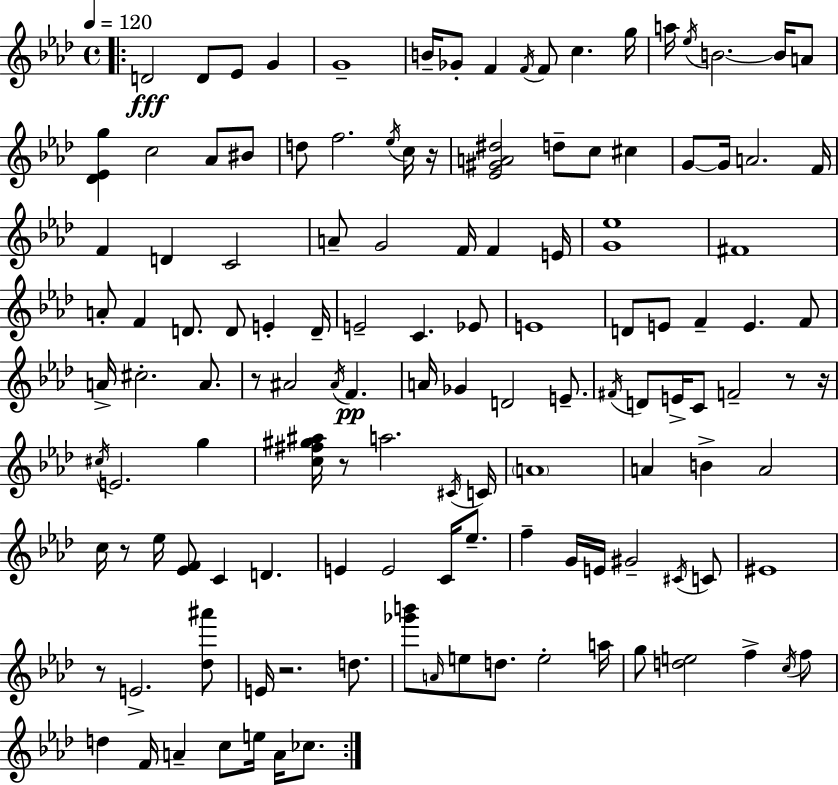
D4/h D4/e Eb4/e G4/q G4/w B4/s Gb4/e F4/q {F4/s} F4/e C5/q. G5/s A5/s {Eb5/s} B4/h. B4/s A4/e [Db4,Eb4,G5]/q C5/h Ab4/e B#4/e D5/e F5/h. {Eb5/s} C5/s R/s [Eb4,G#4,A4,D#5]/h D5/e C5/e C#5/q G4/e G4/s A4/h. F4/s F4/q D4/q C4/h A4/e G4/h F4/s F4/q E4/s [G4,Eb5]/w F#4/w A4/e F4/q D4/e. D4/e E4/q D4/s E4/h C4/q. Eb4/e E4/w D4/e E4/e F4/q E4/q. F4/e A4/s C#5/h. A4/e. R/e A#4/h {A#4/s} F4/q. A4/s Gb4/q D4/h E4/e. {F#4/s} D4/e E4/s C4/e F4/h R/e R/s {C#5/s} E4/h. G5/q [C5,F#5,G#5,A#5]/s R/e A5/h. {C#4/s} C4/s A4/w A4/q B4/q A4/h C5/s R/e Eb5/s [Eb4,F4]/e C4/q D4/q. E4/q E4/h C4/s Eb5/e. F5/q G4/s E4/s G#4/h {C#4/s} C4/e E#4/w R/e E4/h. [Db5,A#6]/e E4/s R/h. D5/e. [Gb6,B6]/e {A4/s} E5/e D5/e. E5/h A5/s G5/e [D5,E5]/h F5/q {C5/s} F5/e D5/q F4/s A4/q C5/e E5/s A4/s Cb5/e.